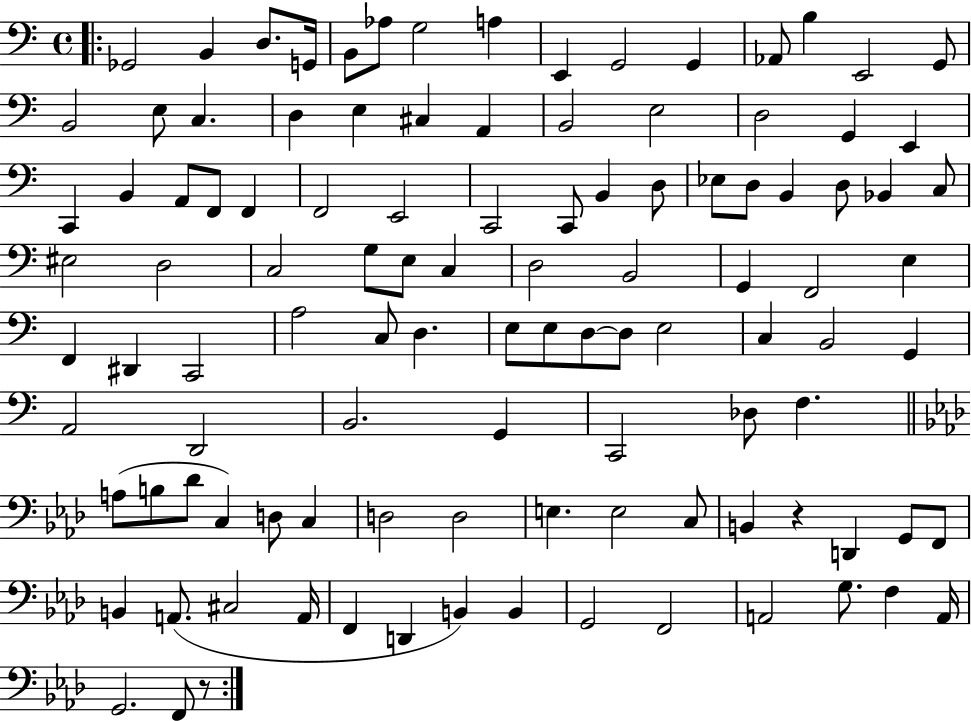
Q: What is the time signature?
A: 4/4